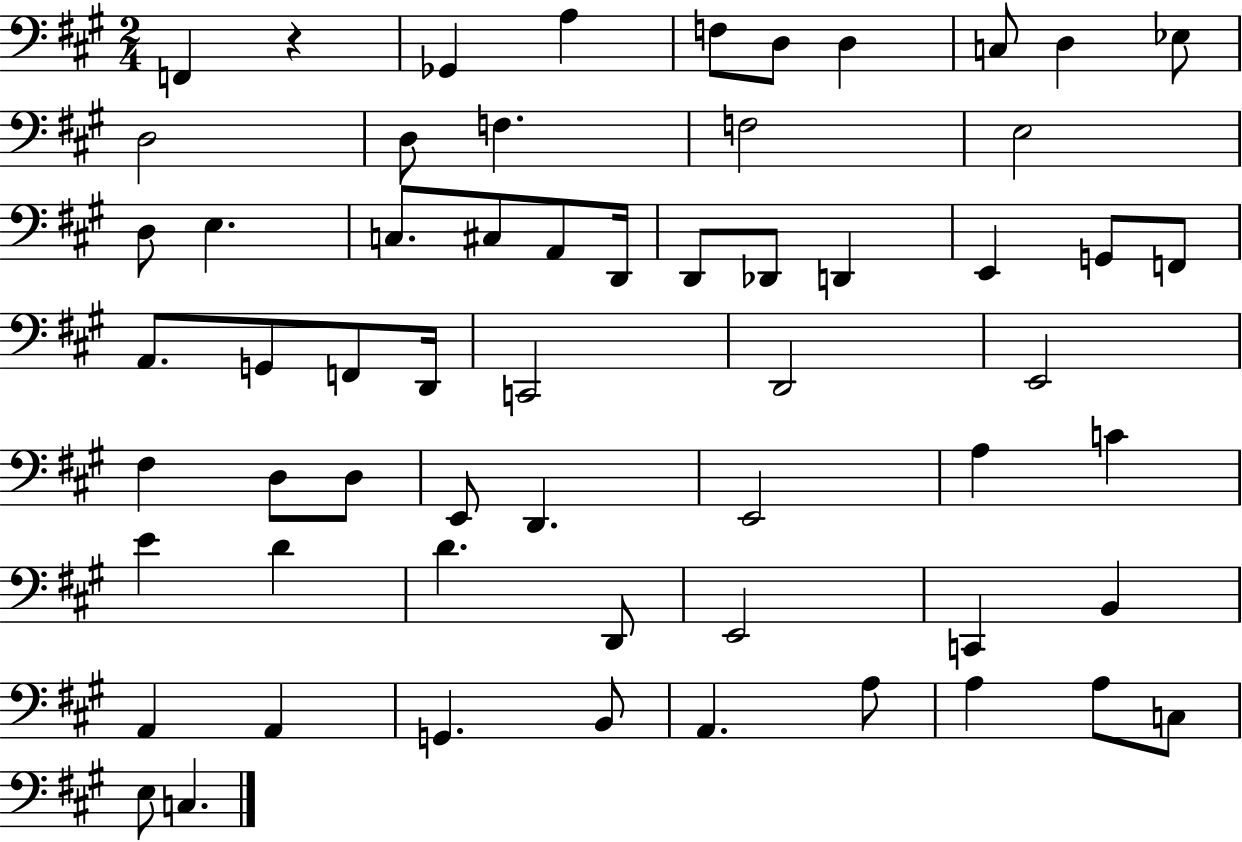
F2/q R/q Gb2/q A3/q F3/e D3/e D3/q C3/e D3/q Eb3/e D3/h D3/e F3/q. F3/h E3/h D3/e E3/q. C3/e. C#3/e A2/e D2/s D2/e Db2/e D2/q E2/q G2/e F2/e A2/e. G2/e F2/e D2/s C2/h D2/h E2/h F#3/q D3/e D3/e E2/e D2/q. E2/h A3/q C4/q E4/q D4/q D4/q. D2/e E2/h C2/q B2/q A2/q A2/q G2/q. B2/e A2/q. A3/e A3/q A3/e C3/e E3/e C3/q.